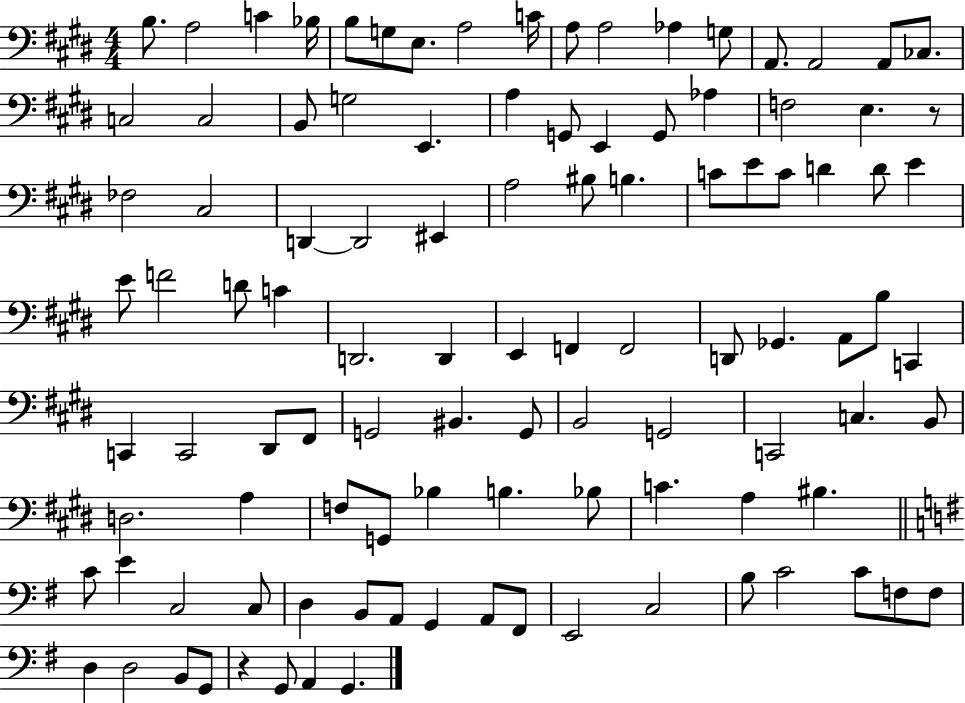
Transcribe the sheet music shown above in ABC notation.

X:1
T:
M:4/4
L:1/8
K:E clef=bass
B,3/2 A,4 =C2 _B,/2 | B, =G, E,3/2 A,4 =C/2 | A, A,4 _A,2 =G, | A,,3/2 A,,4 A,, _C,3/2 |
=C,4 =C,4 | B,, =G,4 E,,3 | A,2 =G,, E,,2 =G,, _A,2 | =F,4 E,3 z |
_F,4 C,4 | =D,,2- =D,,4 ^E,,2 | A,4 ^B, =B,3 | =C E =C =D2 =D E2 |
E =F4 =D =C2 | =D,,6 =D,,2 | E,,2 =F,,2 =F,,4 | =D,, _G,,3 A,, B, =C,,2 |
=C,,2 =C,,4 D,, F,, | =G,,4 ^B,,3 =G,, | B,,4 =G,,4 | =C,,4 =C,3 B,, |
=D,6 A,2 | =F, =G,, _B,2 =B,3 _B, | =C3 A,2 ^B,3 ||
K:G clef=bass
C E2 C,4 C, | D,2 B,, A,, G,,2 A,, F,, | E,,4 C,4 | B, C4 C =F, =F, |
D,2 D,4 B,, G,, | z2 G,, A,,2 G,,3 |]